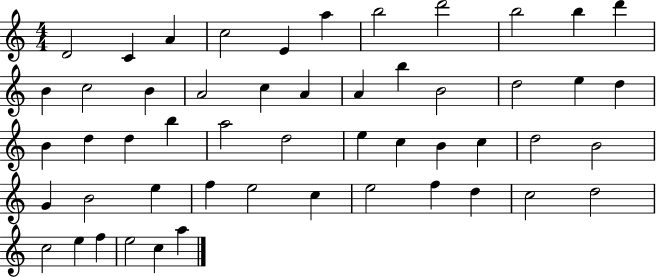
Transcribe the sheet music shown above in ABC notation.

X:1
T:
M:4/4
L:1/8
K:C
D4 C2 A2 | c4 E2 a2 | b4 d'4 | b4 b2 d'2 |
B2 c4 B2 | A4 c2 A2 | A2 b2 B4 | d4 e2 d2 |
B2 d2 d2 b2 | a4 d4 | e2 c2 B2 c2 | d4 B4 |
G2 B4 e2 | f2 e4 c2 | e4 f2 d2 | c4 d4 |
c4 e2 f2 | e4 c2 a2 |]